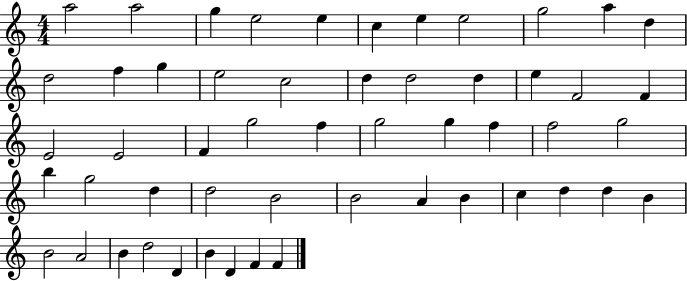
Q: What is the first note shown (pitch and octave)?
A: A5